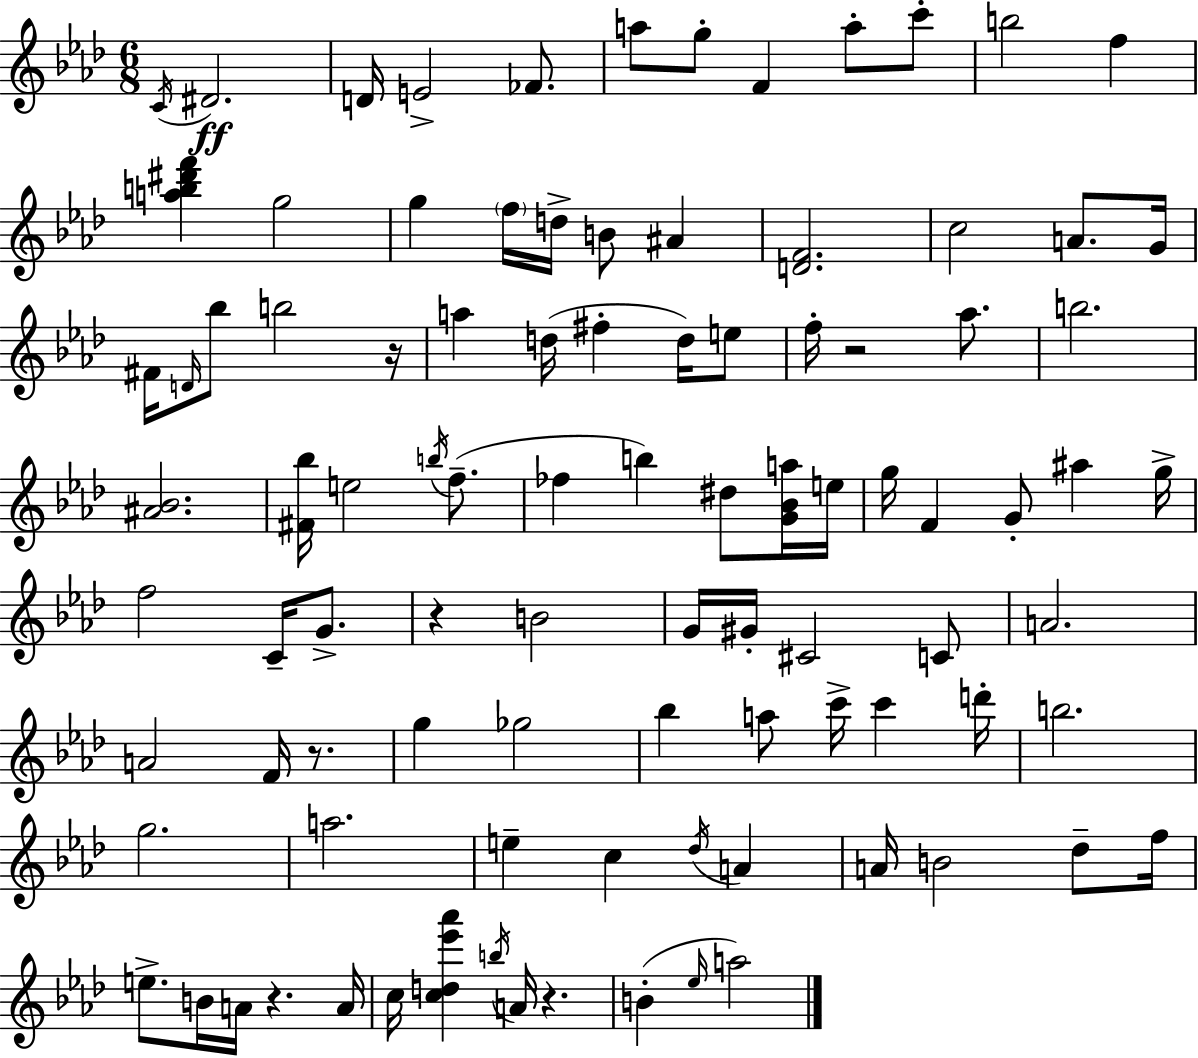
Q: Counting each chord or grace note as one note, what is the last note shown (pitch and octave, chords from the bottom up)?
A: A5